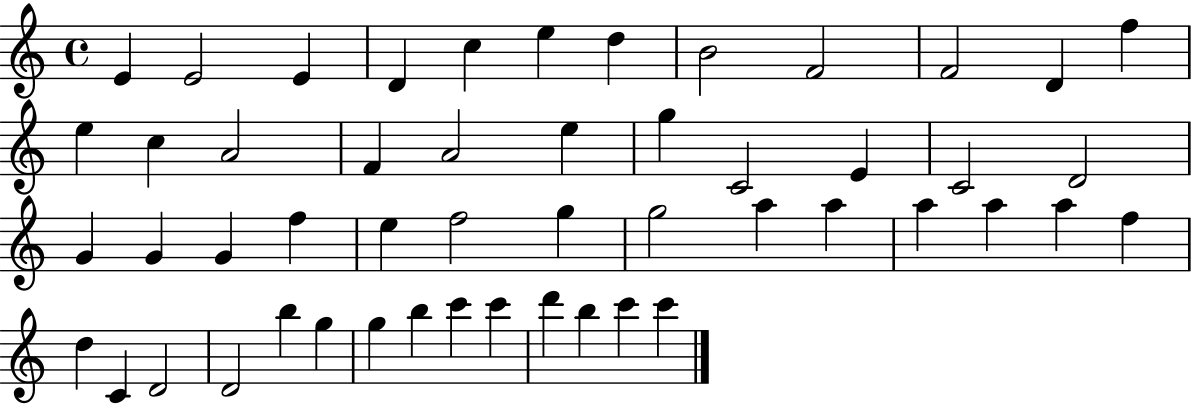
X:1
T:
M:C
L:1/8
K:C
E2 E4 E2 | D2 c2 e2 d2 | B4 F4 | F4 D2 f2 |
e2 c2 A4 | F2 A4 e2 | g2 C4 E2 | C4 D4 |
G2 G2 G2 f2 | e2 f4 g2 | g4 a2 a2 | a2 a2 a2 f2 |
d2 C2 D4 | D4 b2 g2 | g2 b2 c'2 c'2 | d'2 b2 c'2 c'2 |]